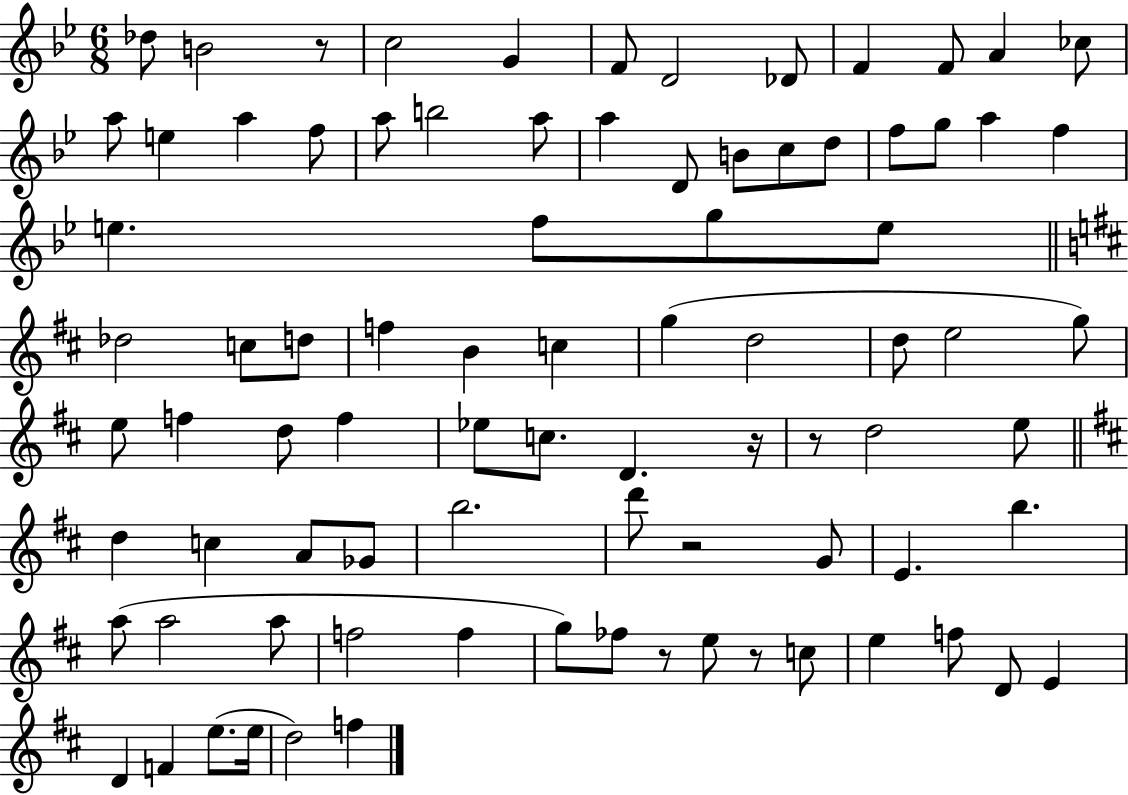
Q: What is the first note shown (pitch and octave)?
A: Db5